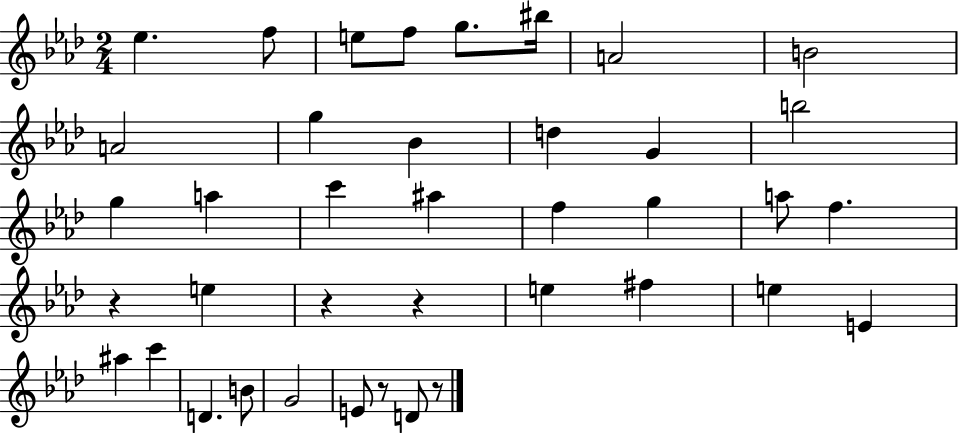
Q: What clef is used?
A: treble